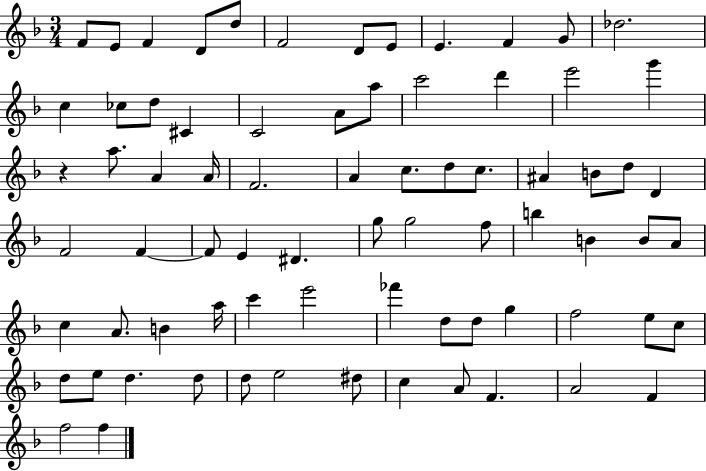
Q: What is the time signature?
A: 3/4